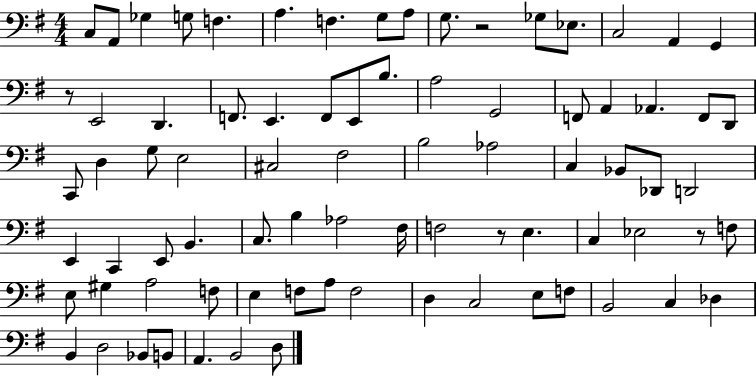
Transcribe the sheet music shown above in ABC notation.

X:1
T:
M:4/4
L:1/8
K:G clef=bass
C, A,, _G,2 =G, =F,3 | A,3 =F,3 G, A, | G,3/2 z4 _G, _E,3/2 | C,4 A,,2 G,,2 |
z E,,4 D,,3 | =F,,3/2 E,,3 =F,, E,, B,3/2 | A,4 G,,4 | =F,, A,,2 _A,,3 =F,, D,, |
C,, D,2 G, E,4 | ^C,4 F,4 | B,4 _A,4 | C,2 _B,, _D,, =D,,4 |
E,,2 C,,2 E,, B,,3 | C,3/2 B,2 _A,4 F,/2 | =F,4 z E,3 | C,2 _E,4 z =F, |
E, ^G,2 A,4 =F, | E,2 =F, A, =F,4 | D,2 C,4 E, =F, | B,,4 C,2 _D,2 |
B,,2 D,4 _B,, =B,, | A,,3 B,,4 D, |]